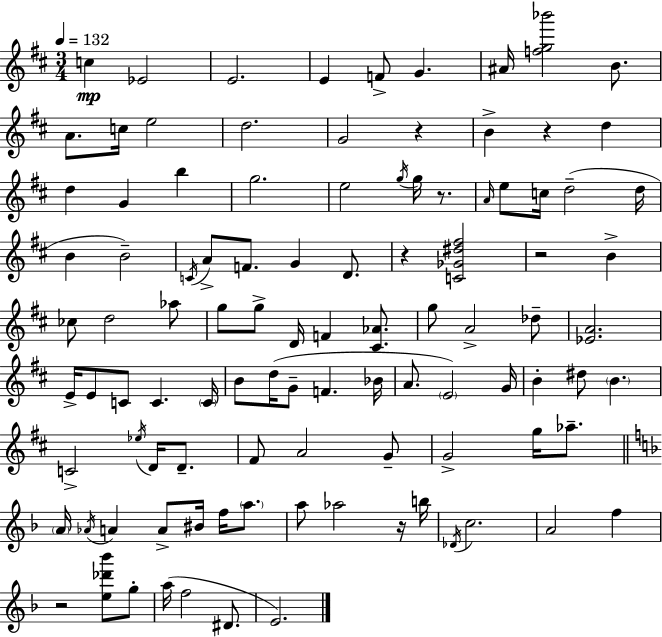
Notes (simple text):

C5/q Eb4/h E4/h. E4/q F4/e G4/q. A#4/s [F5,G5,Bb6]/h B4/e. A4/e. C5/s E5/h D5/h. G4/h R/q B4/q R/q D5/q D5/q G4/q B5/q G5/h. E5/h {G5/s} G5/s R/e. {A4/s} E5/e C5/s D5/h D5/s B4/q B4/h {C4/s} A4/e F4/e. G4/q D4/e. R/q [C4,Gb4,D#5,F#5]/h R/h B4/q Cb5/e D5/h Ab5/e G5/e G5/e D4/s F4/q [C#4,Ab4]/e. G5/e A4/h Db5/e [Eb4,A4]/h. E4/s E4/e C4/e C4/q. C4/s B4/e D5/s G4/e F4/q. Bb4/s A4/e. E4/h G4/s B4/q D#5/e B4/q. C4/h {Eb5/s} D4/s D4/e. F#4/e A4/h G4/e G4/h G5/s Ab5/e. A4/s {Ab4/s} A4/q A4/e B#4/s F5/s A5/e. A5/e Ab5/h R/s B5/s {Db4/s} C5/h. A4/h F5/q R/h [E5,Db6,Bb6]/e G5/e A5/s F5/h D#4/e. E4/h.